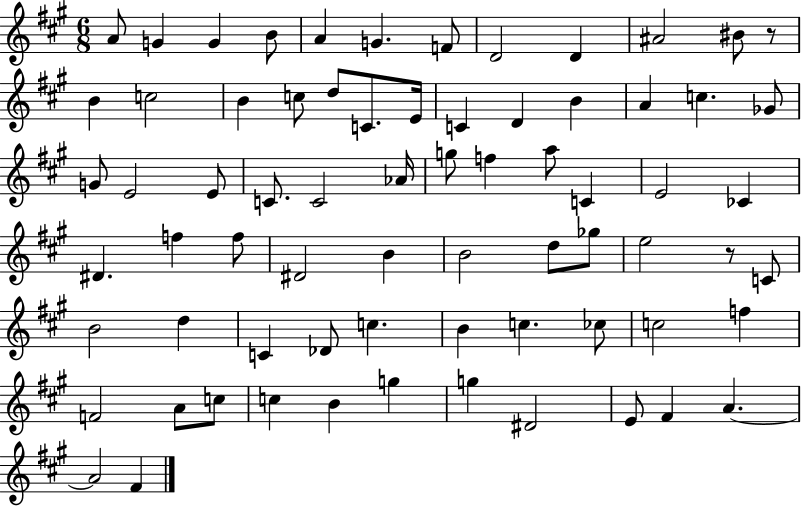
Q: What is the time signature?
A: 6/8